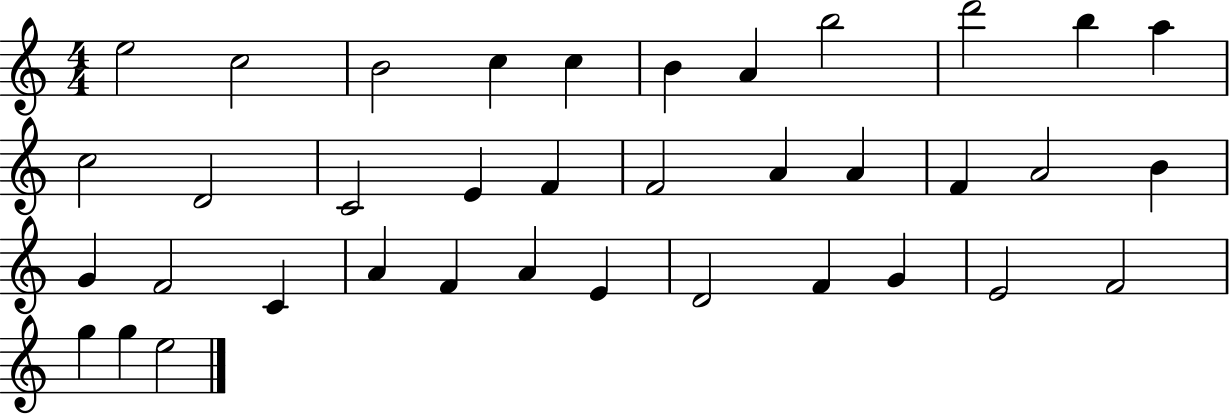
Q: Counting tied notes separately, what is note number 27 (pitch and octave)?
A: F4